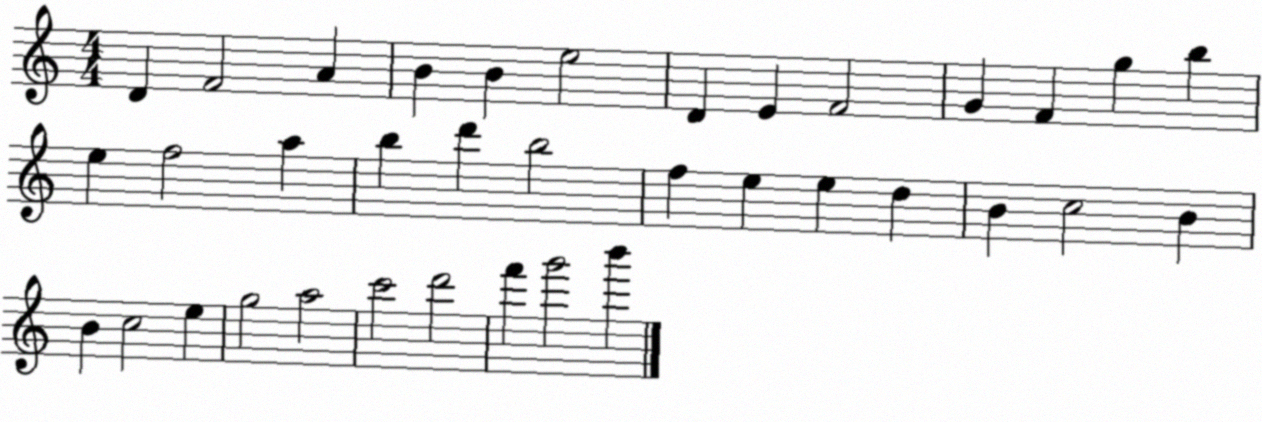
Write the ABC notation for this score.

X:1
T:
M:4/4
L:1/8
K:C
D2 F4 A2 | B2 B2 e4 | D2 E2 F4 | G2 F2 g2 b2 |
e2 f4 a2 | b2 d'2 b4 | f2 e2 e2 d2 | B2 c4 B2 |
B2 c4 e2 | g4 a4 | c'4 d'4 | f'2 g'4 b'2 |]